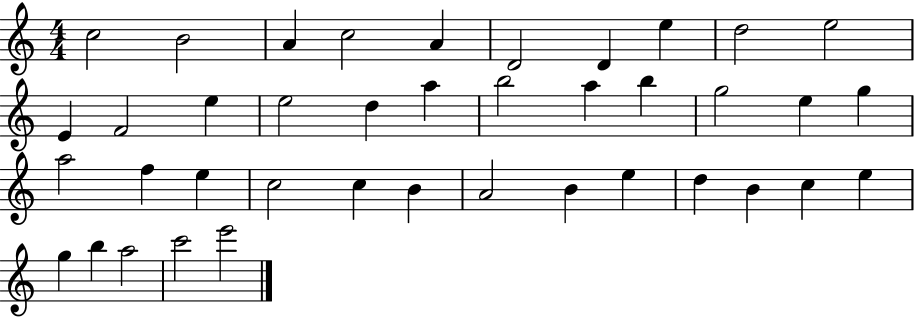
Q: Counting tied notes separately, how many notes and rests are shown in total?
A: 40